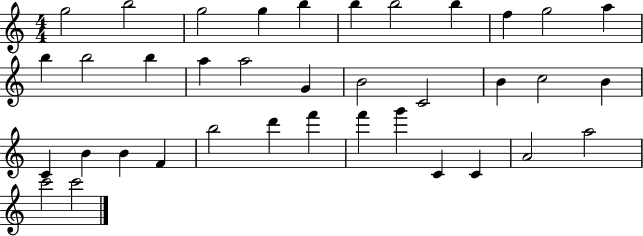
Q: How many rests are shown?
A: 0